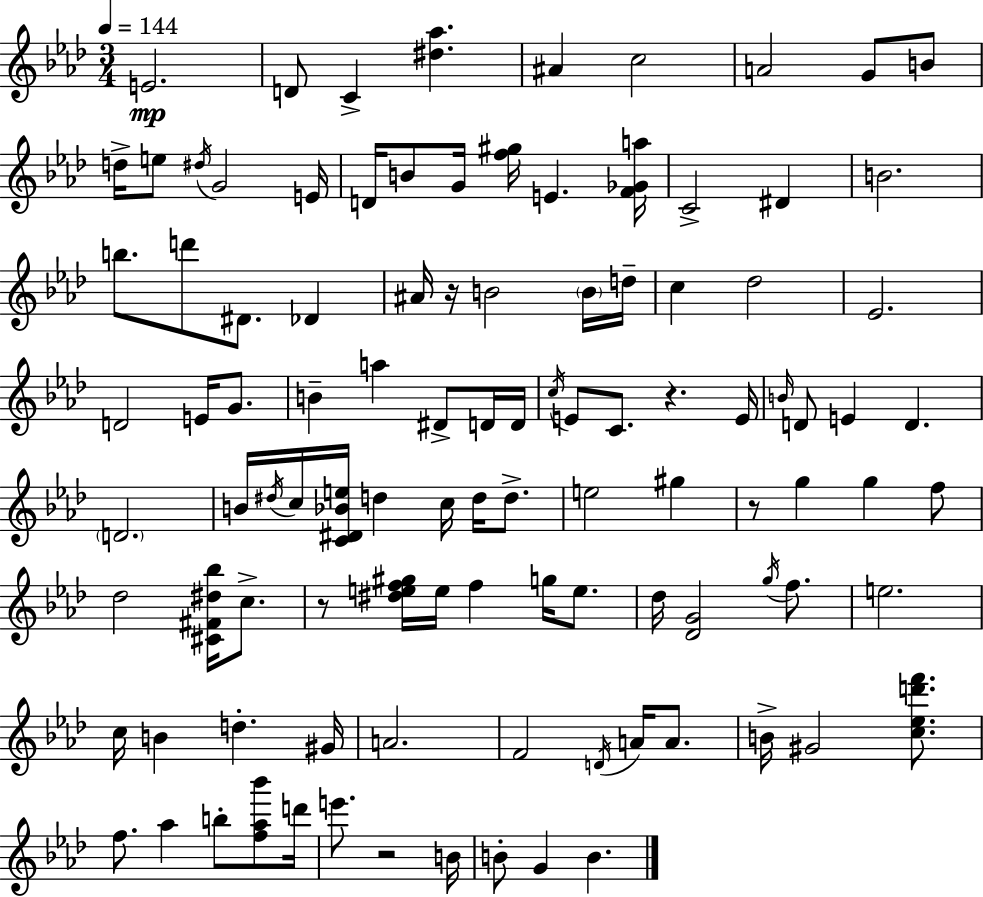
E4/h. D4/e C4/q [D#5,Ab5]/q. A#4/q C5/h A4/h G4/e B4/e D5/s E5/e {D#5/s} G4/h E4/s D4/s B4/e G4/s [F5,G#5]/s E4/q. [F4,Gb4,A5]/s C4/h D#4/q B4/h. B5/e. D6/e D#4/e. Db4/q A#4/s R/s B4/h B4/s D5/s C5/q Db5/h Eb4/h. D4/h E4/s G4/e. B4/q A5/q D#4/e D4/s D4/s {C5/s} E4/e C4/e. R/q. E4/s {B4/s} D4/e E4/q D4/q. D4/h. B4/s {D#5/s} C5/s [C4,D#4,Bb4,E5]/s D5/q C5/s D5/s D5/e. E5/h G#5/q R/e G5/q G5/q F5/e Db5/h [C#4,F#4,D#5,Bb5]/s C5/e. R/e [D#5,E5,F5,G#5]/s E5/s F5/q G5/s E5/e. Db5/s [Db4,G4]/h {G5/s} F5/e. E5/h. C5/s B4/q D5/q. G#4/s A4/h. F4/h {D4/s} A4/s A4/e. B4/s G#4/h [C5,Eb5,D6,F6]/e. F5/e. Ab5/q B5/e [F5,Ab5,Bb6]/e D6/s E6/e. R/h B4/s B4/e G4/q B4/q.